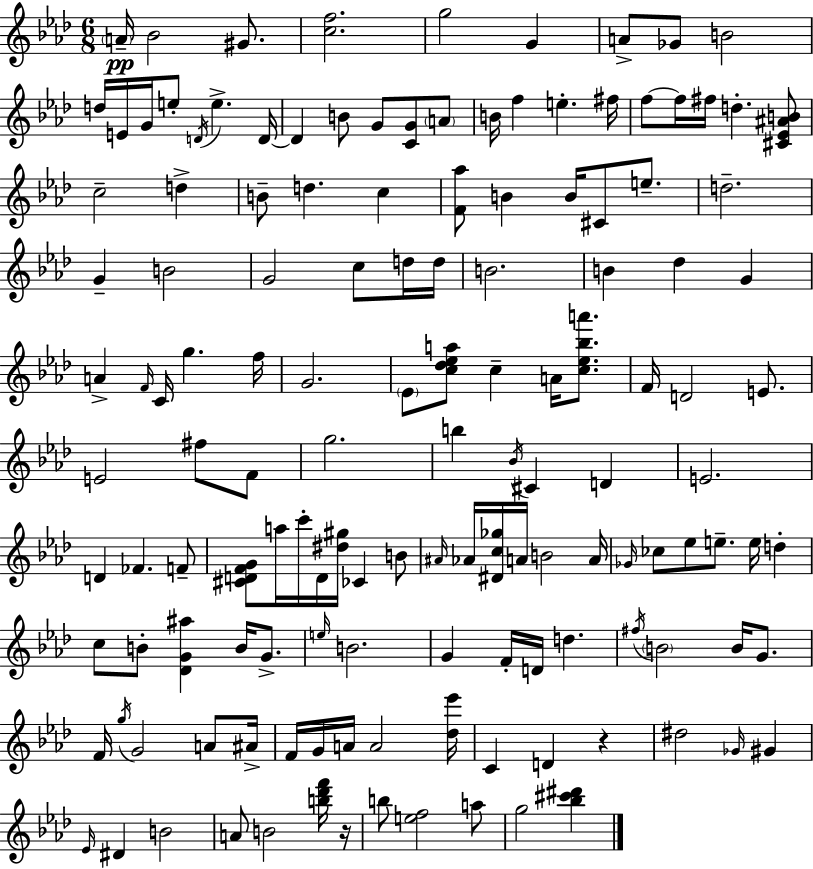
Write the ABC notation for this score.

X:1
T:
M:6/8
L:1/8
K:Ab
!pp!!tenuto!=A/2 B4 ^G3/2 | [cf]6 | g4 G2 | !accent!=A _G =B4 |
=d/2 =E/2 G/2 .=e {/=D/2} !accent!=e3 =D/2- | =D2 =B G [CG] =A | =B/2 f2 .=e3 ^f/2 | f- f/2 ^f/2 .=d3 [^CE^A=B] |
!tenuto!c4 !accent!=d2 | !tenuto!=B =d3 c2 | [Fa] =B2 =B/2 ^C !tenuto!=e3/2 | !tenuto!=d6 |
!tenuto!G2 =B4 | G4 c =d/2 =d/2 | =B6 | =B2 d2 G2 |
!accent!=A2 {F/2} C/2 g3 f/2 | G6 | E [cde=a] !tenuto!c2 =A/2 [ceb=a']3/2 | F/2 =D4 =E3/2 |
=E4 ^f =F | g6 | =b2 {/_B/2} ^C2 =D2 | =E6 |
=D2 _F3 !tenuto!=F | [^C=DFG] =a/2 .=c'/2 =D/2 [^d^g]/2 _C2 =B | {^A/2} _A/2 [^Dc_g]/2 =A/2 =B4 =A/2 | {_G/2} _c e !tenuto!=e3/2 =e/2 .=d2 |
c .=B [DG^a]2 =B/2 !accent!G3/2 | {=e/2} =B6 | G2 .F/2 =D/2 =d3 | {/^f/2} =B4 =B/2 G3/2 |
F/2 {/g/2} G4 =A !accent!^A/2 | F/2 G/2 =A/2 =A4 [de']/2 | C2 =D2 z2 | ^d4 {_G/2} ^G2 |
{E/2} ^D2 =B4 | =A =B4 [=bd'f']/2 z/2 | =b [=ef]4 =a | g4 [b^c'^d']2 |]